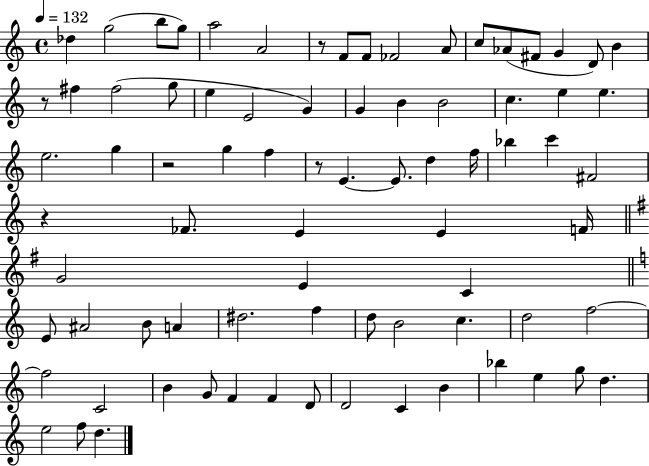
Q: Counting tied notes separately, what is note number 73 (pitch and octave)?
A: F5